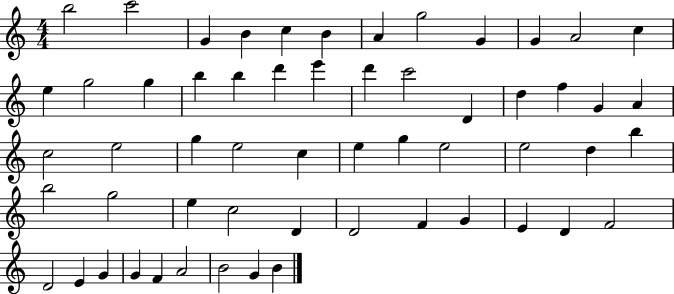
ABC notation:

X:1
T:
M:4/4
L:1/8
K:C
b4 c'4 | G2 B2 c2 B2 | A2 g4 G2 | G2 A4 c2 |
e2 g4 g2 | b2 b2 d'2 e'2 | d'2 c'4 D2 | d2 f2 G2 A2 |
c4 e4 | g2 e4 c2 | e2 g2 e4 | e4 d2 b2 |
b4 g4 | e2 c4 D2 | D4 F2 G2 | E2 D2 F4 |
D4 E2 G2 | G2 F2 A4 | B4 G2 B2 |]